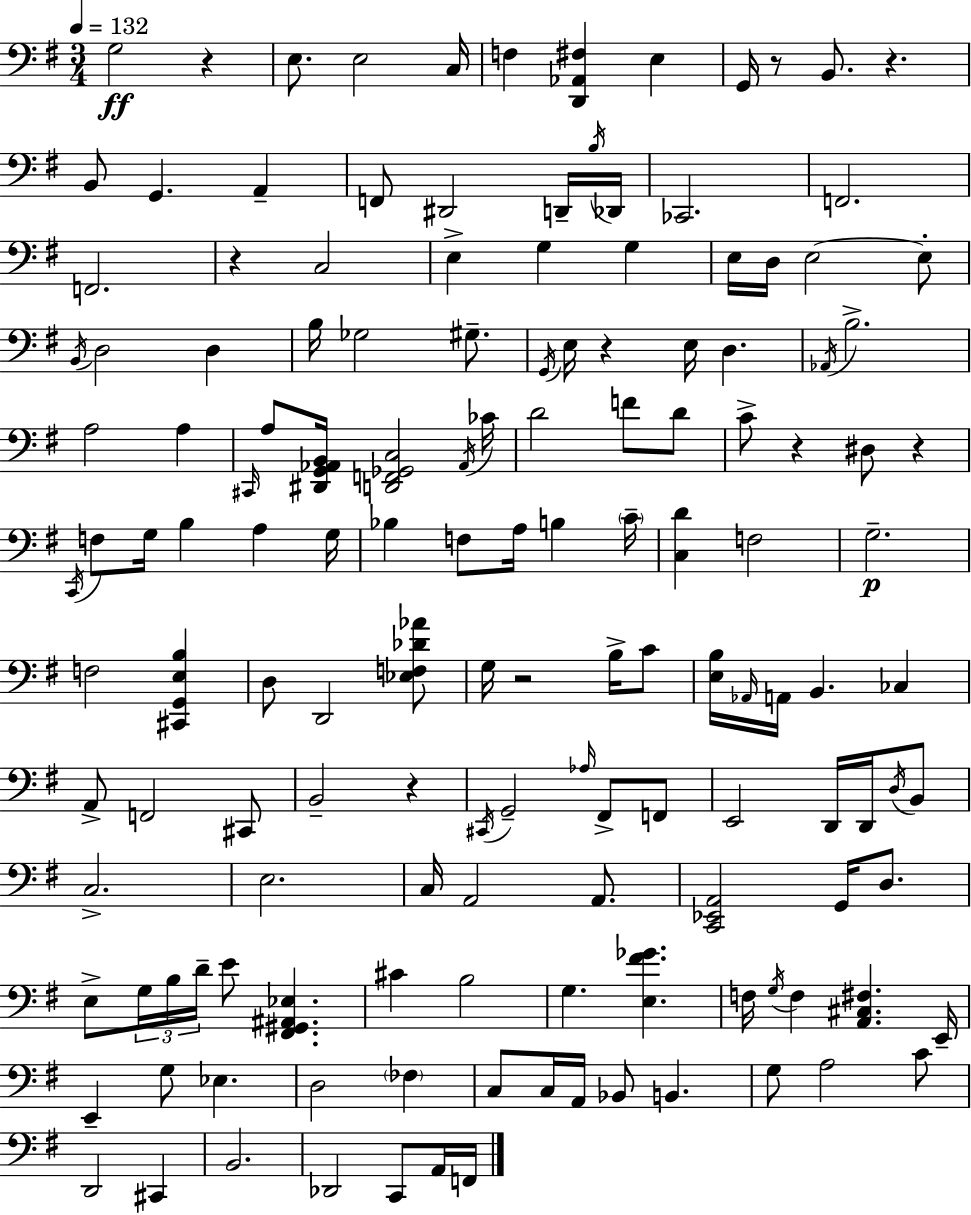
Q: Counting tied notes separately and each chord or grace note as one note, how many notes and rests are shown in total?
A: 146